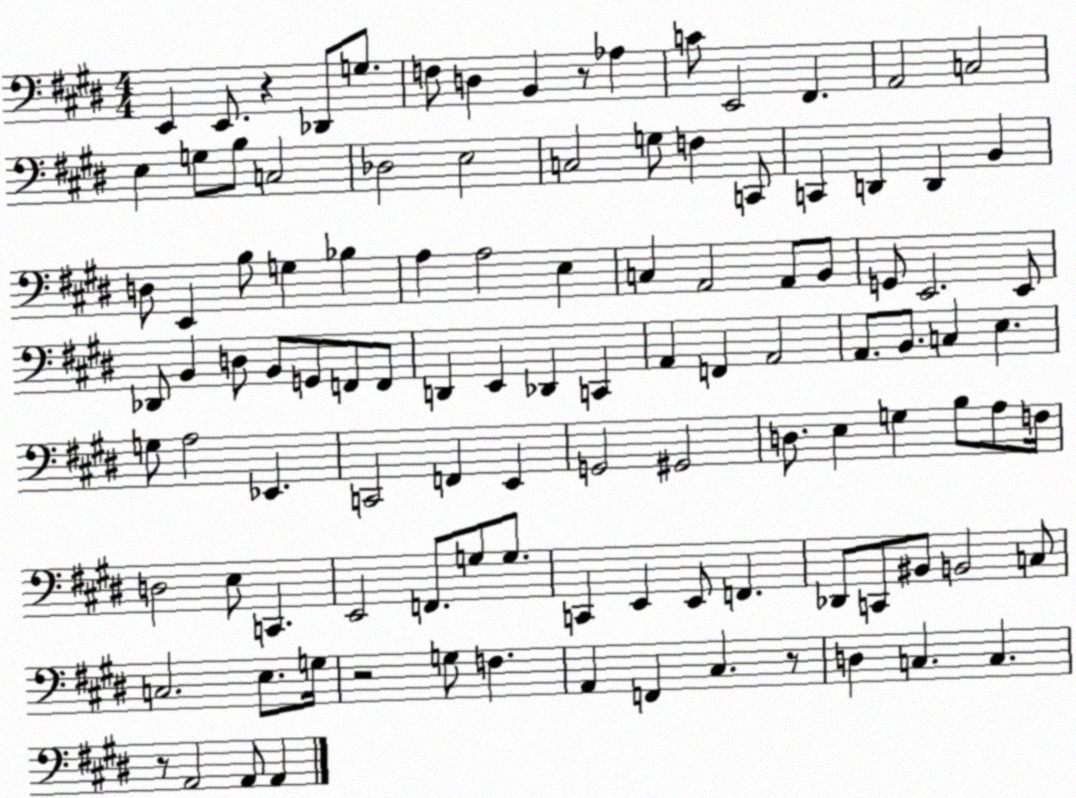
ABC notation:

X:1
T:
M:4/4
L:1/8
K:E clef=bass
E,,2 E,,3/2 z2 _D,, =G,3/2 | =F, =D,2 B,,2 z _A,2 | =C E,,4 F,,3 | A,,4 =C,4 |
E,2 =G, B, =C,4 | _D,4 E,4 | =C,4 =G, =F,2 =C,, | =C,,2 =D,,2 =D,,2 B,,2 |
=D, E,,2 B, =G,2 _B,2 | A,2 A,4 E,2 | =C,2 A,,4 A,, B,, | =G,, E,,6 E,, |
_D,, B,,2 =D, B,, =G,, =F,, =F,, | =D,,2 E,,2 _D,,2 =C,,2 | A,,2 =F,,2 A,,4 | A,,3/2 B,,3/2 =C,2 E,3 |
=G, A,4 _E,,3 | =C,,4 =F,,2 E,,2 | =G,,4 ^G,,4 | =D,3/2 E,2 =G,2 B, A, =F,/2 |
=D,4 E, =C,,3 | E,,4 =F,,3/2 =G, =G,3/2 | =C,,2 E,,2 E,, =F,,3 | _D,, =C,, ^B,, =B,,4 =C, |
=C,6 E,3/2 =G,/2 | z4 =G, =F,3 | A,,2 =F,,2 C,3 z | =D,2 =C,3 =C,3 |
z A,,4 A,, A,,2 |]